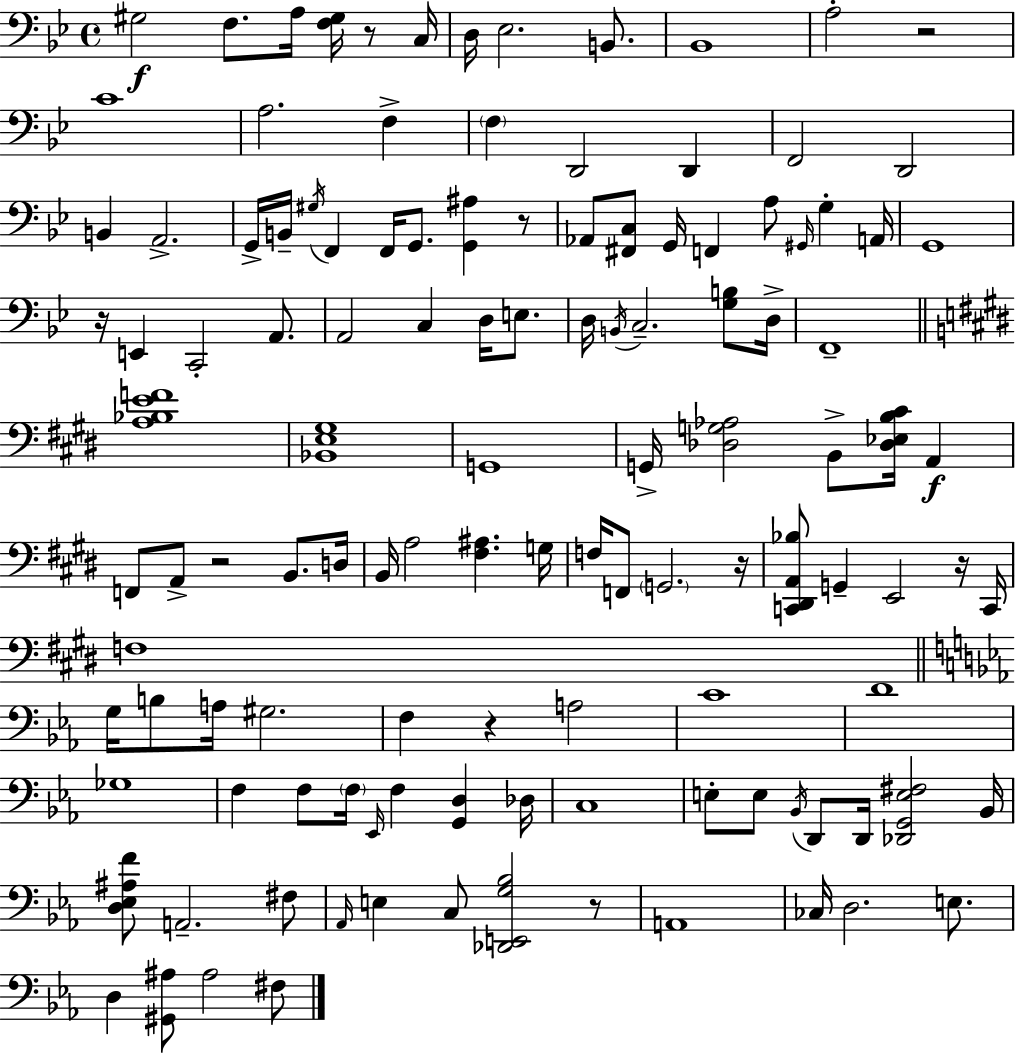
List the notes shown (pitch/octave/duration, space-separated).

G#3/h F3/e. A3/s [F3,G#3]/s R/e C3/s D3/s Eb3/h. B2/e. Bb2/w A3/h R/h C4/w A3/h. F3/q F3/q D2/h D2/q F2/h D2/h B2/q A2/h. G2/s B2/s {G#3/s} F2/q F2/s G2/e. [G2,A#3]/q R/e Ab2/e [F#2,C3]/e G2/s F2/q A3/e {G#2/s} G3/q A2/s G2/w R/s E2/q C2/h A2/e. A2/h C3/q D3/s E3/e. D3/s {B2/s} C3/h. [G3,B3]/e D3/s F2/w [A3,Bb3,E4,F4]/w [Bb2,E3,G#3]/w G2/w G2/s [Db3,G3,Ab3]/h B2/e [Db3,Eb3,B3,C#4]/s A2/q F2/e A2/e R/h B2/e. D3/s B2/s A3/h [F#3,A#3]/q. G3/s F3/s F2/e G2/h. R/s [C2,D#2,A2,Bb3]/e G2/q E2/h R/s C2/s F3/w G3/s B3/e A3/s G#3/h. F3/q R/q A3/h C4/w D4/w Gb3/w F3/q F3/e F3/s {Eb2/s} F3/q [G2,D3]/q Db3/s C3/w E3/e E3/e {Bb2/s} D2/e D2/s [Db2,G2,E3,F#3]/h Bb2/s [D3,Eb3,A#3,F4]/e A2/h. F#3/e {Ab2/s} E3/q C3/e [Db2,E2,G3,Bb3]/h R/e A2/w Cb3/s D3/h. E3/e. D3/q [G#2,A#3]/e A#3/h F#3/e